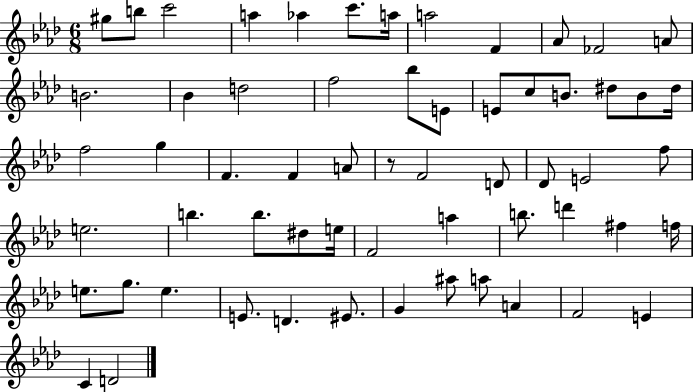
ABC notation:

X:1
T:
M:6/8
L:1/8
K:Ab
^g =b c'4 | =a2 _a2 c'3/2 =a/2 | =a4 F2 | A _F4 =A |
=B6 | B2 =d4 | f4 b =E | =E c =B3/2 ^d =B ^d/2 |
f4 g2 | F3 F2 =A | z F4 =D | D =E4 f |
=e6 | =b3 =b3/2 ^d =e/2 | F4 =a2 | =b3/2 =d'2 ^f2 =f/2 |
=e3/2 g3/2 =e3 | =E3/2 =D3 ^E3/2 | G2 ^a =a =A2 | F4 =E2 |
C2 =D4 |]